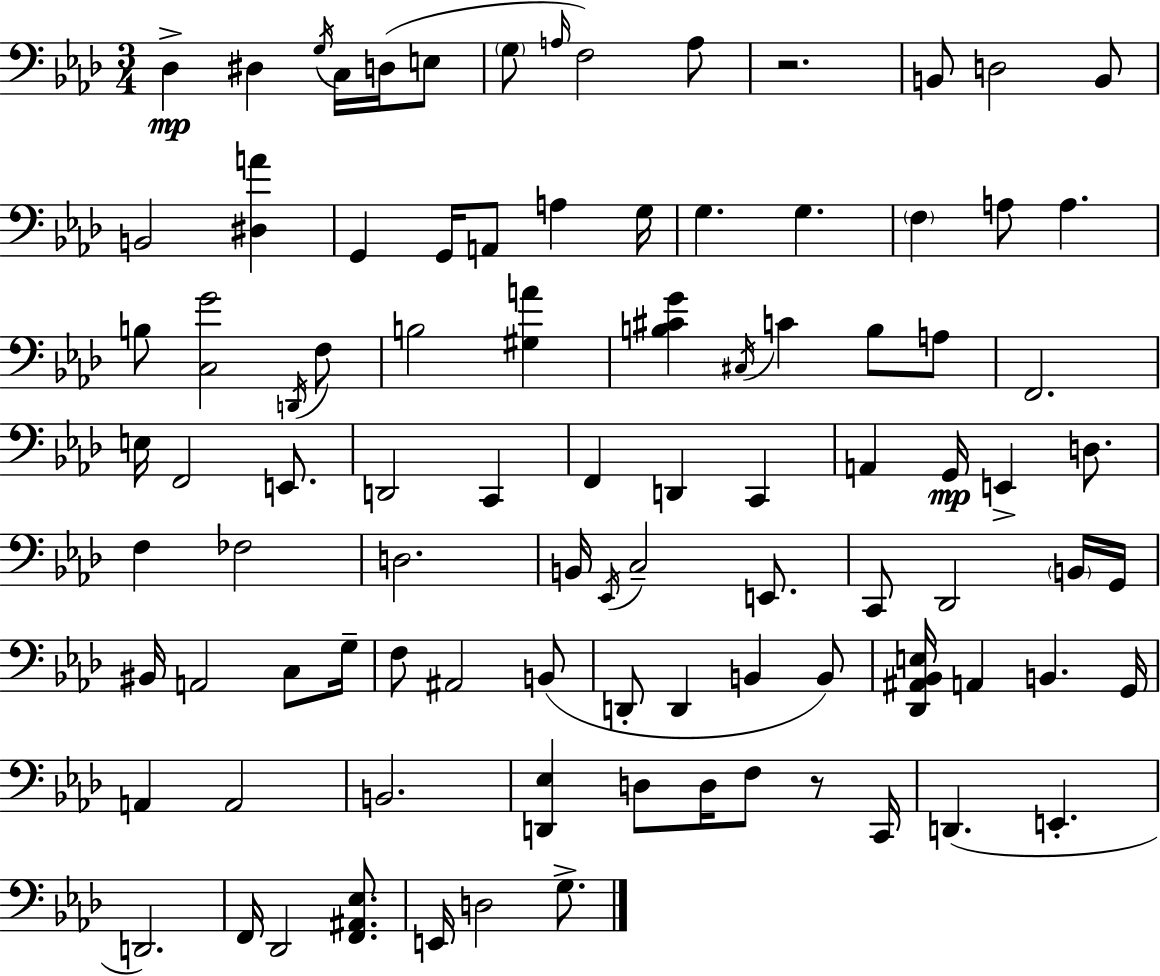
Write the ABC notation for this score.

X:1
T:
M:3/4
L:1/8
K:Ab clef=bass
!mp!!accent!D,2 ^D,2 {/G,/2} C,/2 (=D,/2 =E, | G, {=A,/2} F,4) =A, | z6 | =B,, =D,4 =B,, |
=B,,4 [^D,=A]2 | G,,2 G,,/2 =A,, =A,2 G,/2 | G,3 G,3 | F,2 =A, =A,3 |
=B, [C,G]4 {/=D,,/2} F, | =B,4 [^G,=A]2 | [=B,^CG]2 {/^C,/2} =C2 =B, =A, | F,,6 |
=E,/2 F,,4 =E,,3/2 | =D,,4 C,,2 | F,,2 =D,,2 C,,2 | =A,,2 !mp!G,,/2 !accent!=E,,2 =D,3/2 |
F,2 _F,4 | =D,6 | =B,,/2 {/E,,/2} !tenuto!C,4 =E,,3/2 | C,, D,,4 =B,,/2 G,,/2 |
^B,,/2 =A,,4 C, !tenuto!G,/2 | F, ^A,,4 (=B,, | .=D,, =D,,2 =B,,2 =B,,) | [D,,^A,,B,,=E,]/2 =A,,2 =B,,3 G,,/2 |
=A,,2 =A,,4 | =B,,6 | [=D,,E,]2 =D, =D,/2 F, z C,,/2 | (=D,,3 .=E,,3 |
=D,,6) | F,,/2 D,,4 [F,,^A,,E,]3/2 | =E,,/2 =D,4 !accent!G,3/2 |]